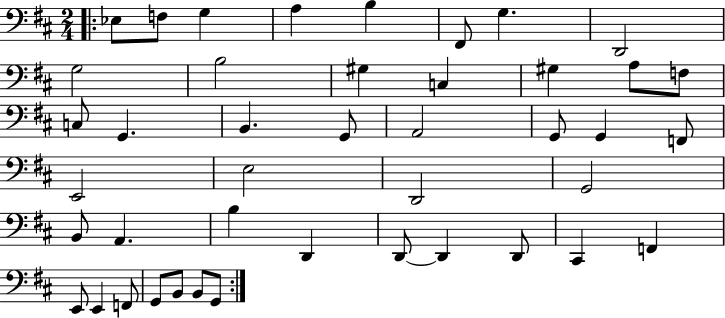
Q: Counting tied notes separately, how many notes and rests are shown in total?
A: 43